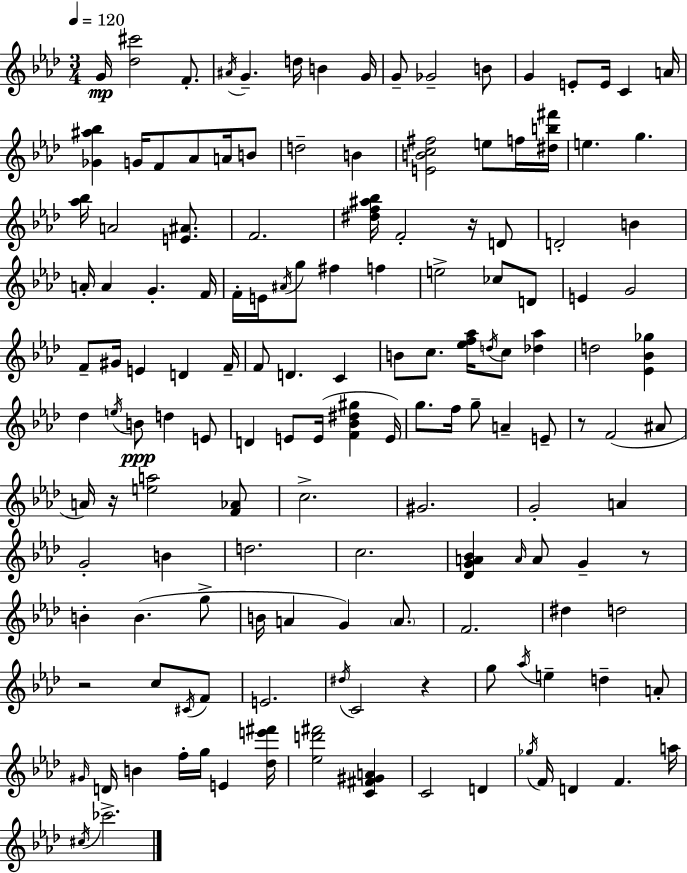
G4/s [Db5,C#6]/h F4/e. {A#4/s} G4/q. D5/s B4/q G4/s G4/e Gb4/h B4/e G4/q E4/e E4/s C4/q A4/s [Gb4,A#5,Bb5]/q G4/s F4/e Ab4/e A4/s B4/e D5/h B4/q [E4,B4,C5,F#5]/h E5/e F5/s [D#5,B5,F#6]/s E5/q. G5/q. [Ab5,Bb5]/s A4/h [E4,A#4]/e. F4/h. [D#5,F5,A#5,Bb5]/s F4/h R/s D4/e D4/h B4/q A4/s A4/q G4/q. F4/s F4/s E4/s {A#4/s} G5/e F#5/q F5/q E5/h Cb5/e D4/e E4/q G4/h F4/e G#4/s E4/q D4/q F4/s F4/e D4/q. C4/q B4/e C5/e. [Eb5,F5,Ab5]/s {D5/s} C5/e [Db5,Ab5]/q D5/h [Eb4,Bb4,Gb5]/q Db5/q {E5/s} B4/e D5/q E4/e D4/q E4/e E4/s [F4,Bb4,D#5,G#5]/q E4/s G5/e. F5/s G5/e A4/q E4/e R/e F4/h A#4/e A4/s R/s [E5,A5]/h [F4,Ab4]/e C5/h. G#4/h. G4/h A4/q G4/h B4/q D5/h. C5/h. [Db4,G4,A4,Bb4]/q {A4/s} A4/e G4/q R/e B4/q B4/q. G5/e B4/s A4/q G4/q A4/e. F4/h. D#5/q D5/h R/h C5/e {C#4/s} F4/e E4/h. {D#5/s} C4/h R/q G5/e {Ab5/s} E5/q D5/q A4/e {G#4/s} D4/s B4/q F5/s G5/s E4/q [Db5,E6,F#6]/s [Eb5,D6,F#6]/h [C4,F#4,G#4,A4]/q C4/h D4/q {Gb5/s} F4/s D4/q F4/q. A5/s {C#5/s} Cb6/h.